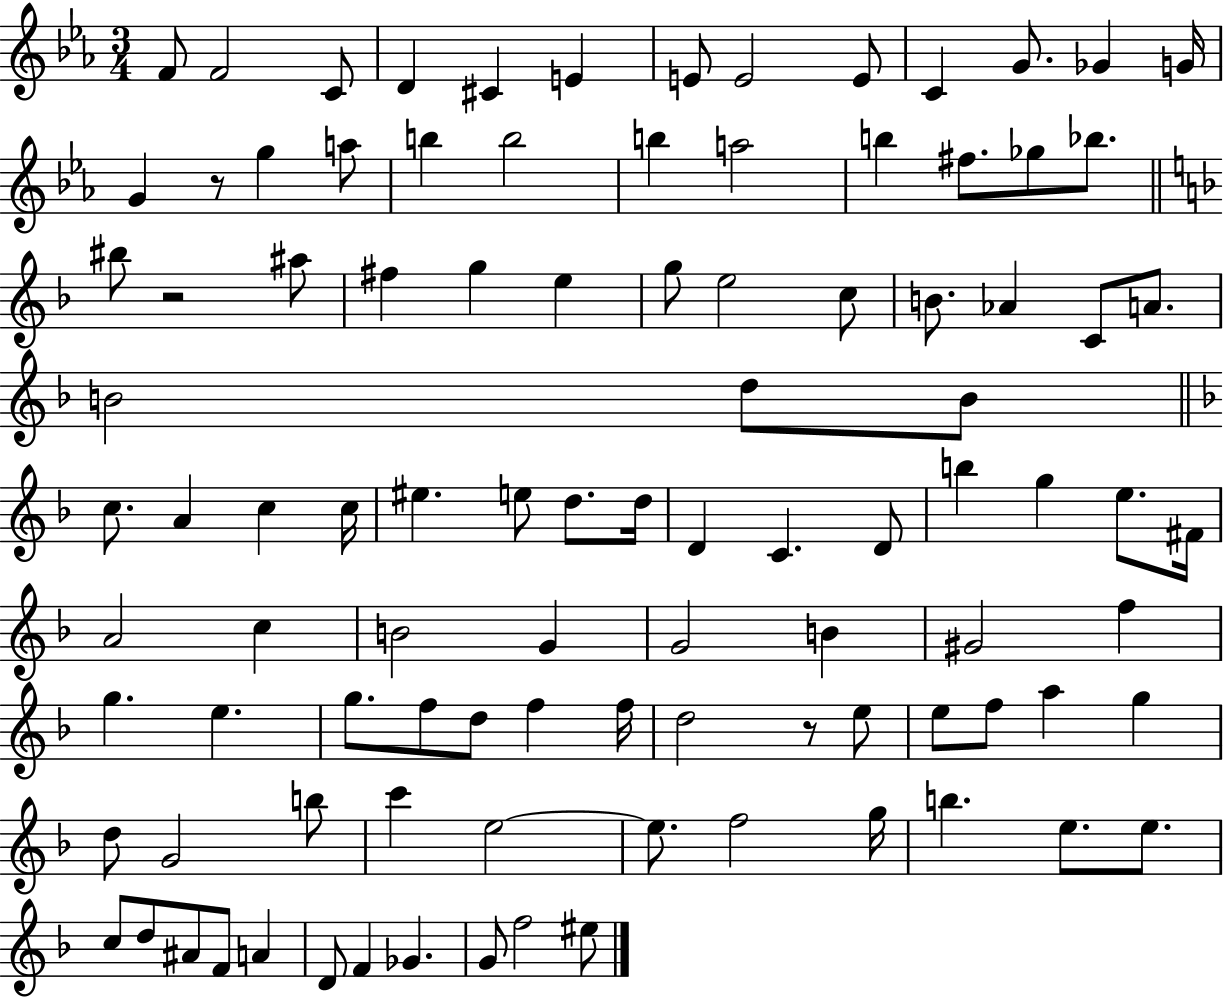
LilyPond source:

{
  \clef treble
  \numericTimeSignature
  \time 3/4
  \key ees \major
  f'8 f'2 c'8 | d'4 cis'4 e'4 | e'8 e'2 e'8 | c'4 g'8. ges'4 g'16 | \break g'4 r8 g''4 a''8 | b''4 b''2 | b''4 a''2 | b''4 fis''8. ges''8 bes''8. | \break \bar "||" \break \key f \major bis''8 r2 ais''8 | fis''4 g''4 e''4 | g''8 e''2 c''8 | b'8. aes'4 c'8 a'8. | \break b'2 d''8 b'8 | \bar "||" \break \key f \major c''8. a'4 c''4 c''16 | eis''4. e''8 d''8. d''16 | d'4 c'4. d'8 | b''4 g''4 e''8. fis'16 | \break a'2 c''4 | b'2 g'4 | g'2 b'4 | gis'2 f''4 | \break g''4. e''4. | g''8. f''8 d''8 f''4 f''16 | d''2 r8 e''8 | e''8 f''8 a''4 g''4 | \break d''8 g'2 b''8 | c'''4 e''2~ | e''8. f''2 g''16 | b''4. e''8. e''8. | \break c''8 d''8 ais'8 f'8 a'4 | d'8 f'4 ges'4. | g'8 f''2 eis''8 | \bar "|."
}